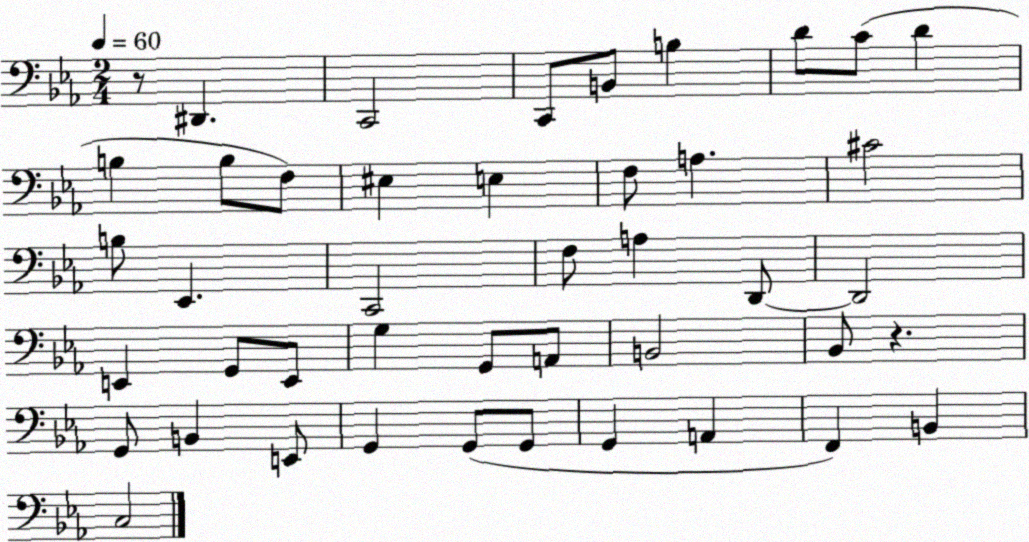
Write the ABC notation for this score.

X:1
T:
M:2/4
L:1/8
Q:1/4=60
K:Eb clef=bass
z ^D,,3 | C,,4 | C,, =B,, =B,2 | D (C D2 |
=B,2 =B, F,) | ^E,2 =E,2 | F, =A,3 | ^C4 |
=B, E,,3 | C,,4 | F, =A,2 D,,- | D,,4 |
=E,,2 G,, =E,, | G,2 G,, =A,, | =B,,4 | B,, z3 |
G,, =B,,2 =E,, | G,,2 (G,, G,, | G,,2 =A,,2 | F,,2) =B,,2 |
C,4 |]